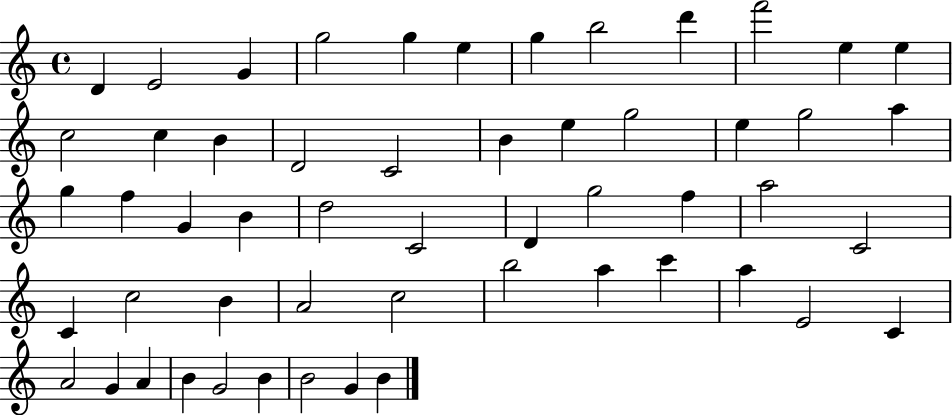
X:1
T:
M:C
L:1/8
K:C
D2 E4 G2 | g4 g2 e2 | g2 b4 d'2 | f'4 e2 e2 |
c4 c2 B2 | D4 C4 | B2 e2 g4 | e2 g4 a2 |
g2 f2 G2 B2 | d4 C4 | D2 g4 f2 | a4 C4 |
C2 c4 B2 | A4 c4 | b4 a2 c'2 | a2 E4 C2 |
A4 G2 A2 | B2 G4 B2 | B4 G2 B2 |]